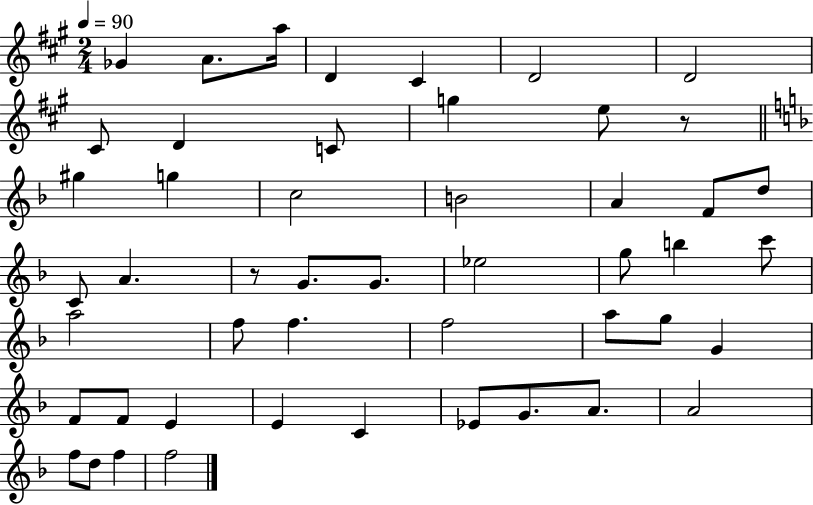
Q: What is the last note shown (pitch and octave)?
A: F5